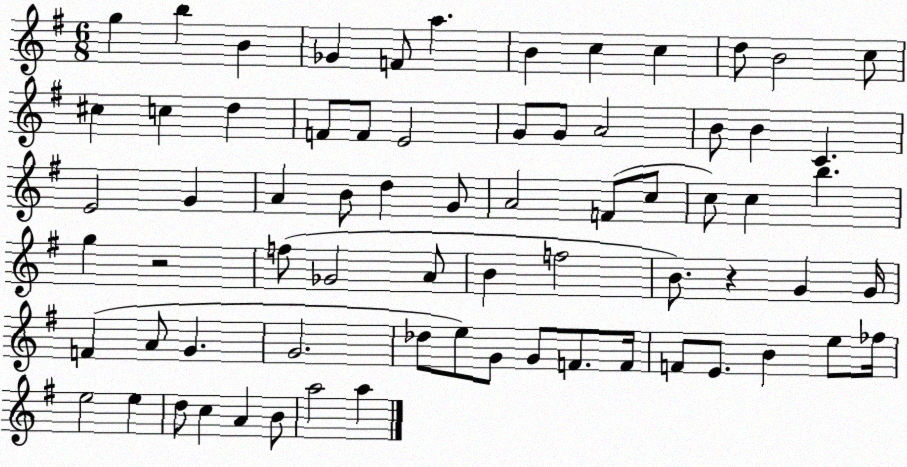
X:1
T:
M:6/8
L:1/8
K:G
g2 b2 B2 | _G2 =F a3 | B2 c2 c2 | d B4 c |
^c2 =c2 d2 | =F =F E4 | G G A4 | B B2 C3 |
E4 G2 | A2 B d2 G | A4 (=F c | c) c2 b3 |
g2 z4 | (=f _G4 A | B2 =f4 | B3/2) z2 G2 G/2 |
(=F2 A G3 | G6 | _d e) G G =F3/2 =F/2 | =F E3/2 B2 e _f/2 |
e4 e2 | d c2 A2 B | a4 a2 |]